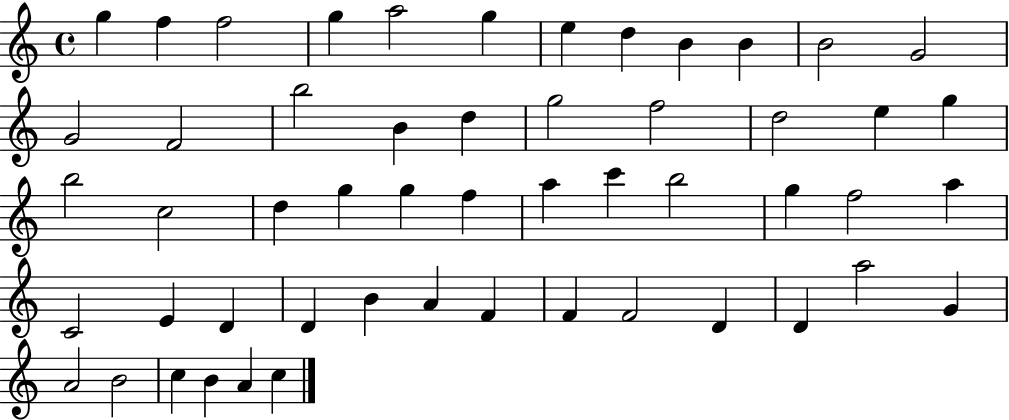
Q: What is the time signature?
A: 4/4